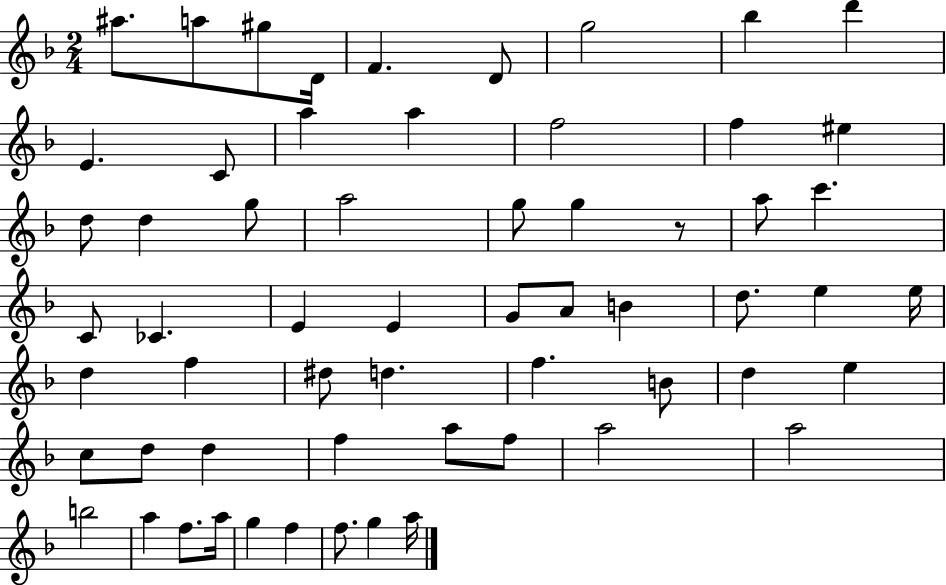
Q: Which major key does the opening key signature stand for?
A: F major